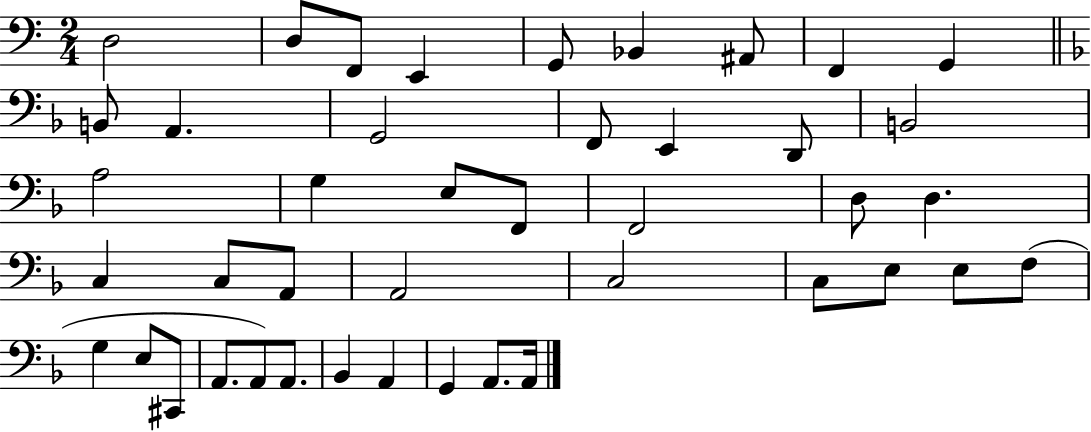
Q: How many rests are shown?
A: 0